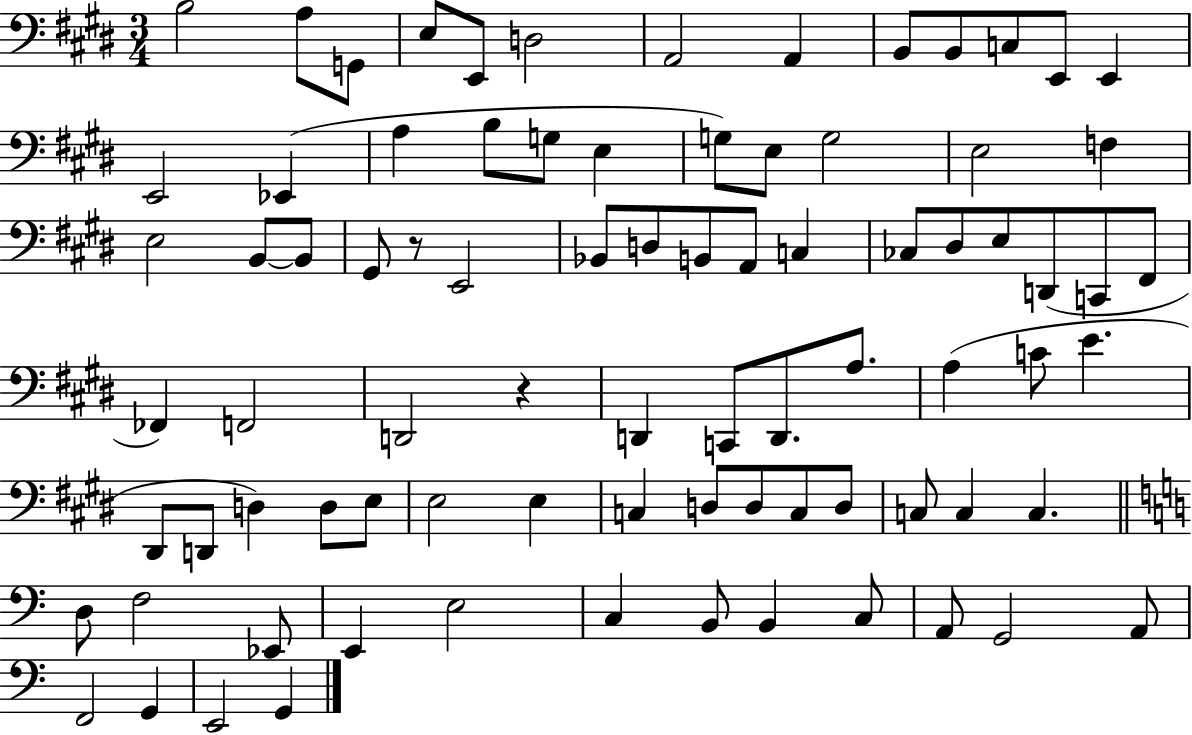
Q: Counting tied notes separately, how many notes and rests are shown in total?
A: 83